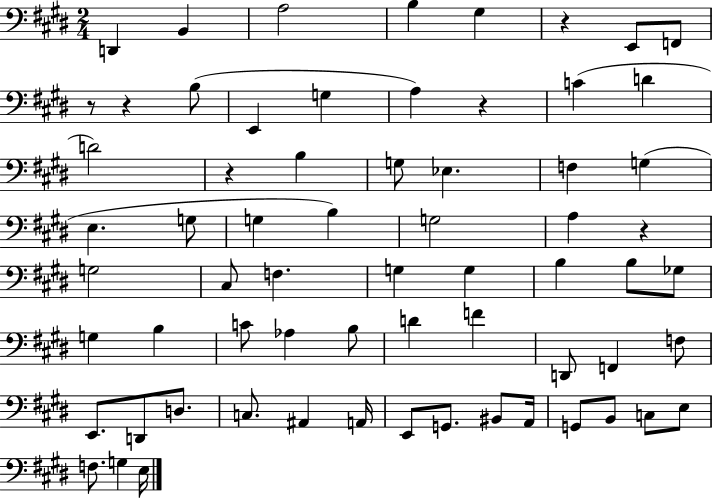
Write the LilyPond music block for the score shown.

{
  \clef bass
  \numericTimeSignature
  \time 2/4
  \key e \major
  d,4 b,4 | a2 | b4 gis4 | r4 e,8 f,8 | \break r8 r4 b8( | e,4 g4 | a4) r4 | c'4( d'4 | \break d'2) | r4 b4 | g8 ees4. | f4 g4( | \break e4. g8 | g4 b4) | g2 | a4 r4 | \break g2 | cis8 f4. | g4 g4 | b4 b8 ges8 | \break g4 b4 | c'8 aes4 b8 | d'4 f'4 | d,8 f,4 f8 | \break e,8. d,8 d8. | c8. ais,4 a,16 | e,8 g,8. bis,8 a,16 | g,8 b,8 c8 e8 | \break f8. g4 e16 | \bar "|."
}